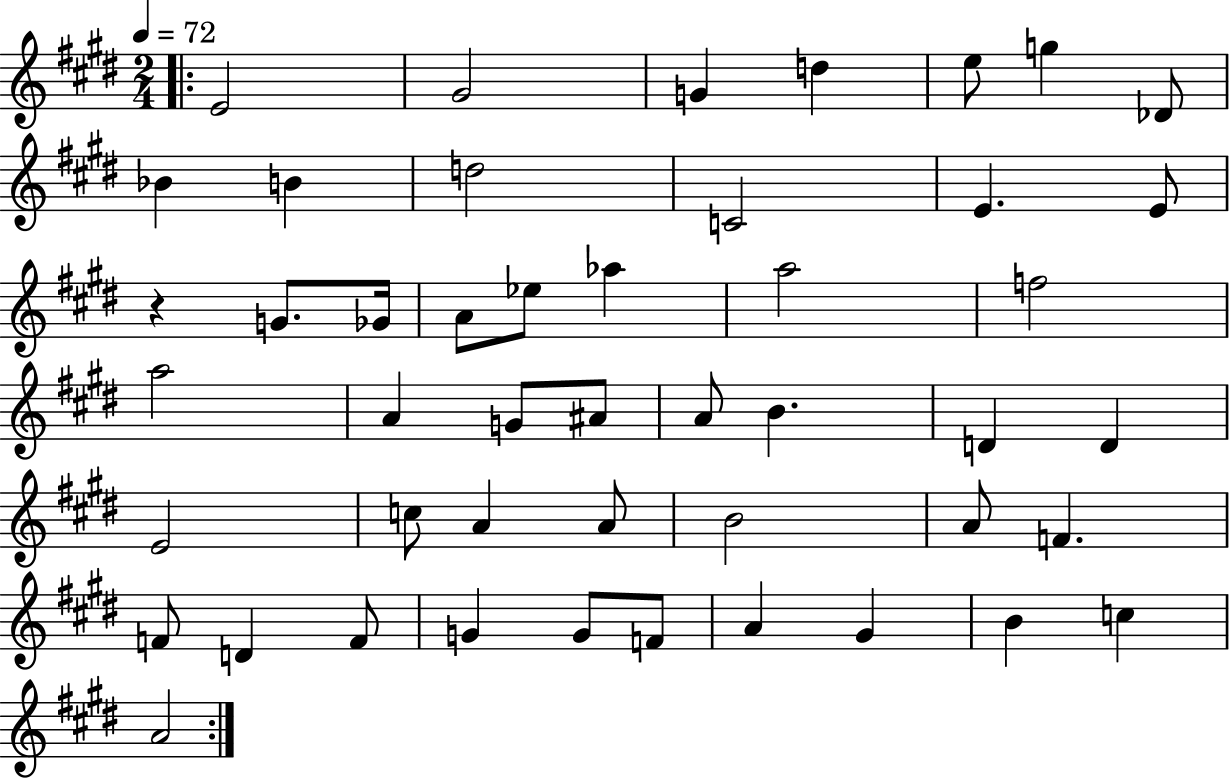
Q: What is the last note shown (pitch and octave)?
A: A4